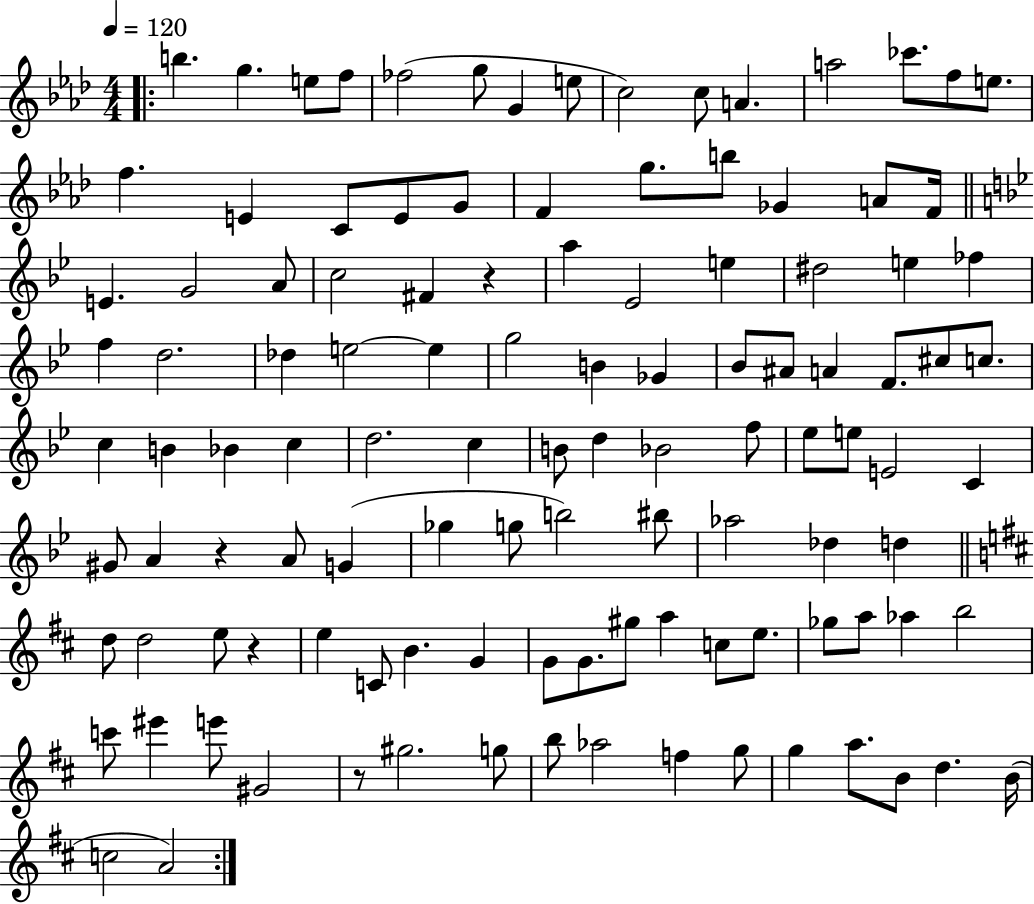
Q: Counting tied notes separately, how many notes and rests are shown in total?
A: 114